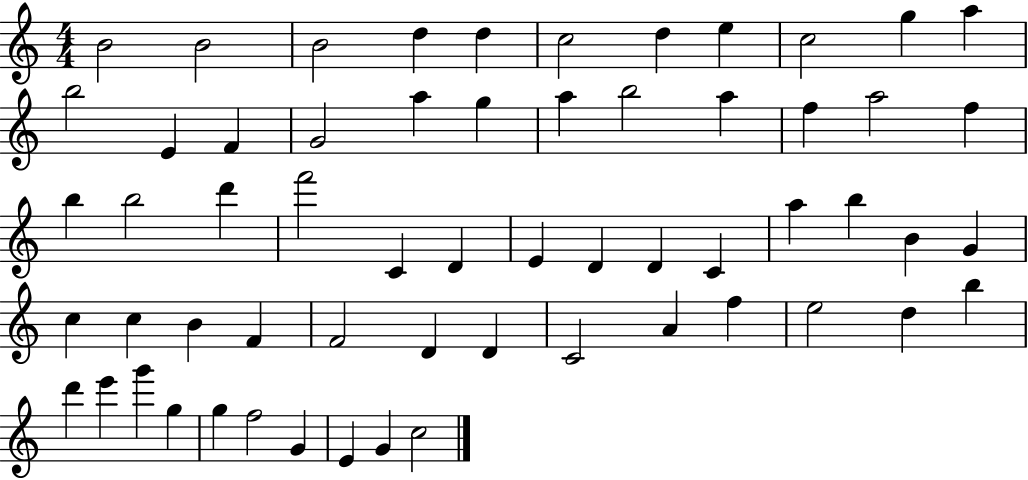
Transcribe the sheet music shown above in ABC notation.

X:1
T:
M:4/4
L:1/8
K:C
B4 B4 | B4 d2 d2 | c4 d2 e2 | c4 g2 a2 |
b4 E2 F2 | G4 a2 g2 | a2 b4 a2 | f2 a4 f2 |
b2 b4 d'2 | f'4 C2 D2 | E2 D2 D2 C2 | a2 b2 B2 G2 |
c2 c2 B2 F2 | F4 D2 D2 | C4 A2 f2 | e4 d2 b2 |
d'2 e'2 g'2 g2 | g2 f4 G2 | E2 G2 c4 |]